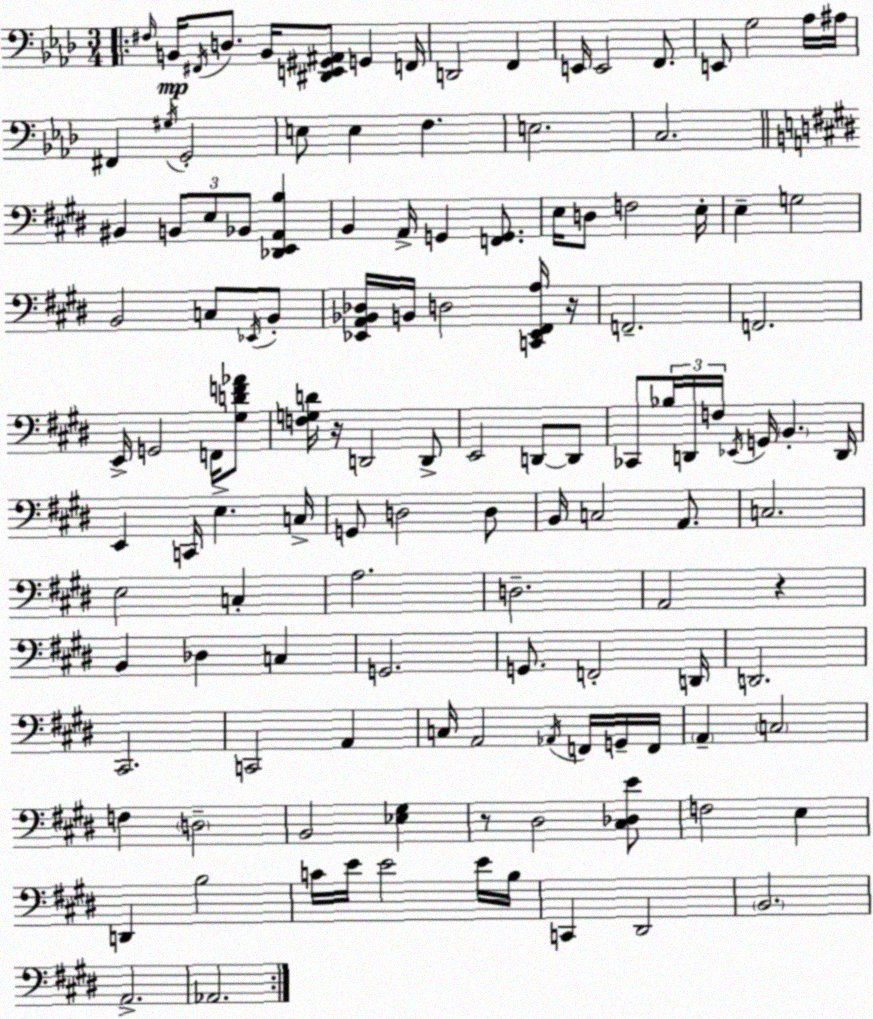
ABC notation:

X:1
T:
M:3/4
L:1/8
K:Ab clef=bass
|: {^F,/2} !mp!=B,,/2 {/^F,,/2} =D,3/2 =B,,/2 [^D,,=E,,^G,,^A,,] =G,,2 =F,,/2 | =D,,4 F,,2 | =E,,/2 =E,,4 F,,3/2 | =E,, G,4 A,/2 ^A,/2 |
^F,,2 {/^G,/2} .=G,,4 | =E, =E,2 F,3 | =E,6 | C,6 ||
K:E clef=bass
^B,,2 (3=B,, E, _B,, [_D,,E,,A,,=B,]2 | B,,2 !accent!A,,/2 =G,,2 [=F,,=G,,]3/2 | E,/2 =D, =F,4 .E,/2 | !tenuto!E,2 =G,4 |
B,,4 =C, {/_E,,/2} .B,, | [_E,,A,,_B,,_D,]/2 =B,,/2 =D,4 [=C,,_E,,F,,A,]/2 z/2 | !tenuto!=F,,6 | =F,,6 |
!accent!E,,/2 =G,,4 =F,,/2 [^G,=D=F_A] | [=F,=G,=D]/2 z/2 =D,,4 !accent!=D,, | E,,4 =D,,- =D,, | _C,, (3_B,/2 =D,,/2 =F,/2 {/_E,,/2} =G,,/2 .=B,,3 =D,,/2 |
E,,2 =C,,/2 !accent!E,3 !accent!=C,/2 | =G,, =D,4 =D, | B,,/2 =C,4 A,,3/2 | =C,6 |
E,4 .=C,2 | A,6 | !tenuto!=D,6 | A,,4 z2 |
B,,2 _D,2 =C,2 | =G,,6 | =G,,3/2 .=F,,4 =D,,/2 | =D,,6 |
C,,6 | =C,,4 A,,2 | =C,/2 A,,4 {/_A,,/2} =F,,/2 !tenuto!=G,,/2 =F,,/2 | !tenuto!A,,2 =C,4 |
=F,2 !tenuto!=D,4 | B,,4 [_E,G,]2 | z D,4 [C,_D,E] | =F,4 E,2 |
=D,,2 B,4 | =C/2 E/2 E4 E/2 B,/2 | =C,,2 D,,4 | B,,6 |
!accent!A,,6 | _A,,6 :|